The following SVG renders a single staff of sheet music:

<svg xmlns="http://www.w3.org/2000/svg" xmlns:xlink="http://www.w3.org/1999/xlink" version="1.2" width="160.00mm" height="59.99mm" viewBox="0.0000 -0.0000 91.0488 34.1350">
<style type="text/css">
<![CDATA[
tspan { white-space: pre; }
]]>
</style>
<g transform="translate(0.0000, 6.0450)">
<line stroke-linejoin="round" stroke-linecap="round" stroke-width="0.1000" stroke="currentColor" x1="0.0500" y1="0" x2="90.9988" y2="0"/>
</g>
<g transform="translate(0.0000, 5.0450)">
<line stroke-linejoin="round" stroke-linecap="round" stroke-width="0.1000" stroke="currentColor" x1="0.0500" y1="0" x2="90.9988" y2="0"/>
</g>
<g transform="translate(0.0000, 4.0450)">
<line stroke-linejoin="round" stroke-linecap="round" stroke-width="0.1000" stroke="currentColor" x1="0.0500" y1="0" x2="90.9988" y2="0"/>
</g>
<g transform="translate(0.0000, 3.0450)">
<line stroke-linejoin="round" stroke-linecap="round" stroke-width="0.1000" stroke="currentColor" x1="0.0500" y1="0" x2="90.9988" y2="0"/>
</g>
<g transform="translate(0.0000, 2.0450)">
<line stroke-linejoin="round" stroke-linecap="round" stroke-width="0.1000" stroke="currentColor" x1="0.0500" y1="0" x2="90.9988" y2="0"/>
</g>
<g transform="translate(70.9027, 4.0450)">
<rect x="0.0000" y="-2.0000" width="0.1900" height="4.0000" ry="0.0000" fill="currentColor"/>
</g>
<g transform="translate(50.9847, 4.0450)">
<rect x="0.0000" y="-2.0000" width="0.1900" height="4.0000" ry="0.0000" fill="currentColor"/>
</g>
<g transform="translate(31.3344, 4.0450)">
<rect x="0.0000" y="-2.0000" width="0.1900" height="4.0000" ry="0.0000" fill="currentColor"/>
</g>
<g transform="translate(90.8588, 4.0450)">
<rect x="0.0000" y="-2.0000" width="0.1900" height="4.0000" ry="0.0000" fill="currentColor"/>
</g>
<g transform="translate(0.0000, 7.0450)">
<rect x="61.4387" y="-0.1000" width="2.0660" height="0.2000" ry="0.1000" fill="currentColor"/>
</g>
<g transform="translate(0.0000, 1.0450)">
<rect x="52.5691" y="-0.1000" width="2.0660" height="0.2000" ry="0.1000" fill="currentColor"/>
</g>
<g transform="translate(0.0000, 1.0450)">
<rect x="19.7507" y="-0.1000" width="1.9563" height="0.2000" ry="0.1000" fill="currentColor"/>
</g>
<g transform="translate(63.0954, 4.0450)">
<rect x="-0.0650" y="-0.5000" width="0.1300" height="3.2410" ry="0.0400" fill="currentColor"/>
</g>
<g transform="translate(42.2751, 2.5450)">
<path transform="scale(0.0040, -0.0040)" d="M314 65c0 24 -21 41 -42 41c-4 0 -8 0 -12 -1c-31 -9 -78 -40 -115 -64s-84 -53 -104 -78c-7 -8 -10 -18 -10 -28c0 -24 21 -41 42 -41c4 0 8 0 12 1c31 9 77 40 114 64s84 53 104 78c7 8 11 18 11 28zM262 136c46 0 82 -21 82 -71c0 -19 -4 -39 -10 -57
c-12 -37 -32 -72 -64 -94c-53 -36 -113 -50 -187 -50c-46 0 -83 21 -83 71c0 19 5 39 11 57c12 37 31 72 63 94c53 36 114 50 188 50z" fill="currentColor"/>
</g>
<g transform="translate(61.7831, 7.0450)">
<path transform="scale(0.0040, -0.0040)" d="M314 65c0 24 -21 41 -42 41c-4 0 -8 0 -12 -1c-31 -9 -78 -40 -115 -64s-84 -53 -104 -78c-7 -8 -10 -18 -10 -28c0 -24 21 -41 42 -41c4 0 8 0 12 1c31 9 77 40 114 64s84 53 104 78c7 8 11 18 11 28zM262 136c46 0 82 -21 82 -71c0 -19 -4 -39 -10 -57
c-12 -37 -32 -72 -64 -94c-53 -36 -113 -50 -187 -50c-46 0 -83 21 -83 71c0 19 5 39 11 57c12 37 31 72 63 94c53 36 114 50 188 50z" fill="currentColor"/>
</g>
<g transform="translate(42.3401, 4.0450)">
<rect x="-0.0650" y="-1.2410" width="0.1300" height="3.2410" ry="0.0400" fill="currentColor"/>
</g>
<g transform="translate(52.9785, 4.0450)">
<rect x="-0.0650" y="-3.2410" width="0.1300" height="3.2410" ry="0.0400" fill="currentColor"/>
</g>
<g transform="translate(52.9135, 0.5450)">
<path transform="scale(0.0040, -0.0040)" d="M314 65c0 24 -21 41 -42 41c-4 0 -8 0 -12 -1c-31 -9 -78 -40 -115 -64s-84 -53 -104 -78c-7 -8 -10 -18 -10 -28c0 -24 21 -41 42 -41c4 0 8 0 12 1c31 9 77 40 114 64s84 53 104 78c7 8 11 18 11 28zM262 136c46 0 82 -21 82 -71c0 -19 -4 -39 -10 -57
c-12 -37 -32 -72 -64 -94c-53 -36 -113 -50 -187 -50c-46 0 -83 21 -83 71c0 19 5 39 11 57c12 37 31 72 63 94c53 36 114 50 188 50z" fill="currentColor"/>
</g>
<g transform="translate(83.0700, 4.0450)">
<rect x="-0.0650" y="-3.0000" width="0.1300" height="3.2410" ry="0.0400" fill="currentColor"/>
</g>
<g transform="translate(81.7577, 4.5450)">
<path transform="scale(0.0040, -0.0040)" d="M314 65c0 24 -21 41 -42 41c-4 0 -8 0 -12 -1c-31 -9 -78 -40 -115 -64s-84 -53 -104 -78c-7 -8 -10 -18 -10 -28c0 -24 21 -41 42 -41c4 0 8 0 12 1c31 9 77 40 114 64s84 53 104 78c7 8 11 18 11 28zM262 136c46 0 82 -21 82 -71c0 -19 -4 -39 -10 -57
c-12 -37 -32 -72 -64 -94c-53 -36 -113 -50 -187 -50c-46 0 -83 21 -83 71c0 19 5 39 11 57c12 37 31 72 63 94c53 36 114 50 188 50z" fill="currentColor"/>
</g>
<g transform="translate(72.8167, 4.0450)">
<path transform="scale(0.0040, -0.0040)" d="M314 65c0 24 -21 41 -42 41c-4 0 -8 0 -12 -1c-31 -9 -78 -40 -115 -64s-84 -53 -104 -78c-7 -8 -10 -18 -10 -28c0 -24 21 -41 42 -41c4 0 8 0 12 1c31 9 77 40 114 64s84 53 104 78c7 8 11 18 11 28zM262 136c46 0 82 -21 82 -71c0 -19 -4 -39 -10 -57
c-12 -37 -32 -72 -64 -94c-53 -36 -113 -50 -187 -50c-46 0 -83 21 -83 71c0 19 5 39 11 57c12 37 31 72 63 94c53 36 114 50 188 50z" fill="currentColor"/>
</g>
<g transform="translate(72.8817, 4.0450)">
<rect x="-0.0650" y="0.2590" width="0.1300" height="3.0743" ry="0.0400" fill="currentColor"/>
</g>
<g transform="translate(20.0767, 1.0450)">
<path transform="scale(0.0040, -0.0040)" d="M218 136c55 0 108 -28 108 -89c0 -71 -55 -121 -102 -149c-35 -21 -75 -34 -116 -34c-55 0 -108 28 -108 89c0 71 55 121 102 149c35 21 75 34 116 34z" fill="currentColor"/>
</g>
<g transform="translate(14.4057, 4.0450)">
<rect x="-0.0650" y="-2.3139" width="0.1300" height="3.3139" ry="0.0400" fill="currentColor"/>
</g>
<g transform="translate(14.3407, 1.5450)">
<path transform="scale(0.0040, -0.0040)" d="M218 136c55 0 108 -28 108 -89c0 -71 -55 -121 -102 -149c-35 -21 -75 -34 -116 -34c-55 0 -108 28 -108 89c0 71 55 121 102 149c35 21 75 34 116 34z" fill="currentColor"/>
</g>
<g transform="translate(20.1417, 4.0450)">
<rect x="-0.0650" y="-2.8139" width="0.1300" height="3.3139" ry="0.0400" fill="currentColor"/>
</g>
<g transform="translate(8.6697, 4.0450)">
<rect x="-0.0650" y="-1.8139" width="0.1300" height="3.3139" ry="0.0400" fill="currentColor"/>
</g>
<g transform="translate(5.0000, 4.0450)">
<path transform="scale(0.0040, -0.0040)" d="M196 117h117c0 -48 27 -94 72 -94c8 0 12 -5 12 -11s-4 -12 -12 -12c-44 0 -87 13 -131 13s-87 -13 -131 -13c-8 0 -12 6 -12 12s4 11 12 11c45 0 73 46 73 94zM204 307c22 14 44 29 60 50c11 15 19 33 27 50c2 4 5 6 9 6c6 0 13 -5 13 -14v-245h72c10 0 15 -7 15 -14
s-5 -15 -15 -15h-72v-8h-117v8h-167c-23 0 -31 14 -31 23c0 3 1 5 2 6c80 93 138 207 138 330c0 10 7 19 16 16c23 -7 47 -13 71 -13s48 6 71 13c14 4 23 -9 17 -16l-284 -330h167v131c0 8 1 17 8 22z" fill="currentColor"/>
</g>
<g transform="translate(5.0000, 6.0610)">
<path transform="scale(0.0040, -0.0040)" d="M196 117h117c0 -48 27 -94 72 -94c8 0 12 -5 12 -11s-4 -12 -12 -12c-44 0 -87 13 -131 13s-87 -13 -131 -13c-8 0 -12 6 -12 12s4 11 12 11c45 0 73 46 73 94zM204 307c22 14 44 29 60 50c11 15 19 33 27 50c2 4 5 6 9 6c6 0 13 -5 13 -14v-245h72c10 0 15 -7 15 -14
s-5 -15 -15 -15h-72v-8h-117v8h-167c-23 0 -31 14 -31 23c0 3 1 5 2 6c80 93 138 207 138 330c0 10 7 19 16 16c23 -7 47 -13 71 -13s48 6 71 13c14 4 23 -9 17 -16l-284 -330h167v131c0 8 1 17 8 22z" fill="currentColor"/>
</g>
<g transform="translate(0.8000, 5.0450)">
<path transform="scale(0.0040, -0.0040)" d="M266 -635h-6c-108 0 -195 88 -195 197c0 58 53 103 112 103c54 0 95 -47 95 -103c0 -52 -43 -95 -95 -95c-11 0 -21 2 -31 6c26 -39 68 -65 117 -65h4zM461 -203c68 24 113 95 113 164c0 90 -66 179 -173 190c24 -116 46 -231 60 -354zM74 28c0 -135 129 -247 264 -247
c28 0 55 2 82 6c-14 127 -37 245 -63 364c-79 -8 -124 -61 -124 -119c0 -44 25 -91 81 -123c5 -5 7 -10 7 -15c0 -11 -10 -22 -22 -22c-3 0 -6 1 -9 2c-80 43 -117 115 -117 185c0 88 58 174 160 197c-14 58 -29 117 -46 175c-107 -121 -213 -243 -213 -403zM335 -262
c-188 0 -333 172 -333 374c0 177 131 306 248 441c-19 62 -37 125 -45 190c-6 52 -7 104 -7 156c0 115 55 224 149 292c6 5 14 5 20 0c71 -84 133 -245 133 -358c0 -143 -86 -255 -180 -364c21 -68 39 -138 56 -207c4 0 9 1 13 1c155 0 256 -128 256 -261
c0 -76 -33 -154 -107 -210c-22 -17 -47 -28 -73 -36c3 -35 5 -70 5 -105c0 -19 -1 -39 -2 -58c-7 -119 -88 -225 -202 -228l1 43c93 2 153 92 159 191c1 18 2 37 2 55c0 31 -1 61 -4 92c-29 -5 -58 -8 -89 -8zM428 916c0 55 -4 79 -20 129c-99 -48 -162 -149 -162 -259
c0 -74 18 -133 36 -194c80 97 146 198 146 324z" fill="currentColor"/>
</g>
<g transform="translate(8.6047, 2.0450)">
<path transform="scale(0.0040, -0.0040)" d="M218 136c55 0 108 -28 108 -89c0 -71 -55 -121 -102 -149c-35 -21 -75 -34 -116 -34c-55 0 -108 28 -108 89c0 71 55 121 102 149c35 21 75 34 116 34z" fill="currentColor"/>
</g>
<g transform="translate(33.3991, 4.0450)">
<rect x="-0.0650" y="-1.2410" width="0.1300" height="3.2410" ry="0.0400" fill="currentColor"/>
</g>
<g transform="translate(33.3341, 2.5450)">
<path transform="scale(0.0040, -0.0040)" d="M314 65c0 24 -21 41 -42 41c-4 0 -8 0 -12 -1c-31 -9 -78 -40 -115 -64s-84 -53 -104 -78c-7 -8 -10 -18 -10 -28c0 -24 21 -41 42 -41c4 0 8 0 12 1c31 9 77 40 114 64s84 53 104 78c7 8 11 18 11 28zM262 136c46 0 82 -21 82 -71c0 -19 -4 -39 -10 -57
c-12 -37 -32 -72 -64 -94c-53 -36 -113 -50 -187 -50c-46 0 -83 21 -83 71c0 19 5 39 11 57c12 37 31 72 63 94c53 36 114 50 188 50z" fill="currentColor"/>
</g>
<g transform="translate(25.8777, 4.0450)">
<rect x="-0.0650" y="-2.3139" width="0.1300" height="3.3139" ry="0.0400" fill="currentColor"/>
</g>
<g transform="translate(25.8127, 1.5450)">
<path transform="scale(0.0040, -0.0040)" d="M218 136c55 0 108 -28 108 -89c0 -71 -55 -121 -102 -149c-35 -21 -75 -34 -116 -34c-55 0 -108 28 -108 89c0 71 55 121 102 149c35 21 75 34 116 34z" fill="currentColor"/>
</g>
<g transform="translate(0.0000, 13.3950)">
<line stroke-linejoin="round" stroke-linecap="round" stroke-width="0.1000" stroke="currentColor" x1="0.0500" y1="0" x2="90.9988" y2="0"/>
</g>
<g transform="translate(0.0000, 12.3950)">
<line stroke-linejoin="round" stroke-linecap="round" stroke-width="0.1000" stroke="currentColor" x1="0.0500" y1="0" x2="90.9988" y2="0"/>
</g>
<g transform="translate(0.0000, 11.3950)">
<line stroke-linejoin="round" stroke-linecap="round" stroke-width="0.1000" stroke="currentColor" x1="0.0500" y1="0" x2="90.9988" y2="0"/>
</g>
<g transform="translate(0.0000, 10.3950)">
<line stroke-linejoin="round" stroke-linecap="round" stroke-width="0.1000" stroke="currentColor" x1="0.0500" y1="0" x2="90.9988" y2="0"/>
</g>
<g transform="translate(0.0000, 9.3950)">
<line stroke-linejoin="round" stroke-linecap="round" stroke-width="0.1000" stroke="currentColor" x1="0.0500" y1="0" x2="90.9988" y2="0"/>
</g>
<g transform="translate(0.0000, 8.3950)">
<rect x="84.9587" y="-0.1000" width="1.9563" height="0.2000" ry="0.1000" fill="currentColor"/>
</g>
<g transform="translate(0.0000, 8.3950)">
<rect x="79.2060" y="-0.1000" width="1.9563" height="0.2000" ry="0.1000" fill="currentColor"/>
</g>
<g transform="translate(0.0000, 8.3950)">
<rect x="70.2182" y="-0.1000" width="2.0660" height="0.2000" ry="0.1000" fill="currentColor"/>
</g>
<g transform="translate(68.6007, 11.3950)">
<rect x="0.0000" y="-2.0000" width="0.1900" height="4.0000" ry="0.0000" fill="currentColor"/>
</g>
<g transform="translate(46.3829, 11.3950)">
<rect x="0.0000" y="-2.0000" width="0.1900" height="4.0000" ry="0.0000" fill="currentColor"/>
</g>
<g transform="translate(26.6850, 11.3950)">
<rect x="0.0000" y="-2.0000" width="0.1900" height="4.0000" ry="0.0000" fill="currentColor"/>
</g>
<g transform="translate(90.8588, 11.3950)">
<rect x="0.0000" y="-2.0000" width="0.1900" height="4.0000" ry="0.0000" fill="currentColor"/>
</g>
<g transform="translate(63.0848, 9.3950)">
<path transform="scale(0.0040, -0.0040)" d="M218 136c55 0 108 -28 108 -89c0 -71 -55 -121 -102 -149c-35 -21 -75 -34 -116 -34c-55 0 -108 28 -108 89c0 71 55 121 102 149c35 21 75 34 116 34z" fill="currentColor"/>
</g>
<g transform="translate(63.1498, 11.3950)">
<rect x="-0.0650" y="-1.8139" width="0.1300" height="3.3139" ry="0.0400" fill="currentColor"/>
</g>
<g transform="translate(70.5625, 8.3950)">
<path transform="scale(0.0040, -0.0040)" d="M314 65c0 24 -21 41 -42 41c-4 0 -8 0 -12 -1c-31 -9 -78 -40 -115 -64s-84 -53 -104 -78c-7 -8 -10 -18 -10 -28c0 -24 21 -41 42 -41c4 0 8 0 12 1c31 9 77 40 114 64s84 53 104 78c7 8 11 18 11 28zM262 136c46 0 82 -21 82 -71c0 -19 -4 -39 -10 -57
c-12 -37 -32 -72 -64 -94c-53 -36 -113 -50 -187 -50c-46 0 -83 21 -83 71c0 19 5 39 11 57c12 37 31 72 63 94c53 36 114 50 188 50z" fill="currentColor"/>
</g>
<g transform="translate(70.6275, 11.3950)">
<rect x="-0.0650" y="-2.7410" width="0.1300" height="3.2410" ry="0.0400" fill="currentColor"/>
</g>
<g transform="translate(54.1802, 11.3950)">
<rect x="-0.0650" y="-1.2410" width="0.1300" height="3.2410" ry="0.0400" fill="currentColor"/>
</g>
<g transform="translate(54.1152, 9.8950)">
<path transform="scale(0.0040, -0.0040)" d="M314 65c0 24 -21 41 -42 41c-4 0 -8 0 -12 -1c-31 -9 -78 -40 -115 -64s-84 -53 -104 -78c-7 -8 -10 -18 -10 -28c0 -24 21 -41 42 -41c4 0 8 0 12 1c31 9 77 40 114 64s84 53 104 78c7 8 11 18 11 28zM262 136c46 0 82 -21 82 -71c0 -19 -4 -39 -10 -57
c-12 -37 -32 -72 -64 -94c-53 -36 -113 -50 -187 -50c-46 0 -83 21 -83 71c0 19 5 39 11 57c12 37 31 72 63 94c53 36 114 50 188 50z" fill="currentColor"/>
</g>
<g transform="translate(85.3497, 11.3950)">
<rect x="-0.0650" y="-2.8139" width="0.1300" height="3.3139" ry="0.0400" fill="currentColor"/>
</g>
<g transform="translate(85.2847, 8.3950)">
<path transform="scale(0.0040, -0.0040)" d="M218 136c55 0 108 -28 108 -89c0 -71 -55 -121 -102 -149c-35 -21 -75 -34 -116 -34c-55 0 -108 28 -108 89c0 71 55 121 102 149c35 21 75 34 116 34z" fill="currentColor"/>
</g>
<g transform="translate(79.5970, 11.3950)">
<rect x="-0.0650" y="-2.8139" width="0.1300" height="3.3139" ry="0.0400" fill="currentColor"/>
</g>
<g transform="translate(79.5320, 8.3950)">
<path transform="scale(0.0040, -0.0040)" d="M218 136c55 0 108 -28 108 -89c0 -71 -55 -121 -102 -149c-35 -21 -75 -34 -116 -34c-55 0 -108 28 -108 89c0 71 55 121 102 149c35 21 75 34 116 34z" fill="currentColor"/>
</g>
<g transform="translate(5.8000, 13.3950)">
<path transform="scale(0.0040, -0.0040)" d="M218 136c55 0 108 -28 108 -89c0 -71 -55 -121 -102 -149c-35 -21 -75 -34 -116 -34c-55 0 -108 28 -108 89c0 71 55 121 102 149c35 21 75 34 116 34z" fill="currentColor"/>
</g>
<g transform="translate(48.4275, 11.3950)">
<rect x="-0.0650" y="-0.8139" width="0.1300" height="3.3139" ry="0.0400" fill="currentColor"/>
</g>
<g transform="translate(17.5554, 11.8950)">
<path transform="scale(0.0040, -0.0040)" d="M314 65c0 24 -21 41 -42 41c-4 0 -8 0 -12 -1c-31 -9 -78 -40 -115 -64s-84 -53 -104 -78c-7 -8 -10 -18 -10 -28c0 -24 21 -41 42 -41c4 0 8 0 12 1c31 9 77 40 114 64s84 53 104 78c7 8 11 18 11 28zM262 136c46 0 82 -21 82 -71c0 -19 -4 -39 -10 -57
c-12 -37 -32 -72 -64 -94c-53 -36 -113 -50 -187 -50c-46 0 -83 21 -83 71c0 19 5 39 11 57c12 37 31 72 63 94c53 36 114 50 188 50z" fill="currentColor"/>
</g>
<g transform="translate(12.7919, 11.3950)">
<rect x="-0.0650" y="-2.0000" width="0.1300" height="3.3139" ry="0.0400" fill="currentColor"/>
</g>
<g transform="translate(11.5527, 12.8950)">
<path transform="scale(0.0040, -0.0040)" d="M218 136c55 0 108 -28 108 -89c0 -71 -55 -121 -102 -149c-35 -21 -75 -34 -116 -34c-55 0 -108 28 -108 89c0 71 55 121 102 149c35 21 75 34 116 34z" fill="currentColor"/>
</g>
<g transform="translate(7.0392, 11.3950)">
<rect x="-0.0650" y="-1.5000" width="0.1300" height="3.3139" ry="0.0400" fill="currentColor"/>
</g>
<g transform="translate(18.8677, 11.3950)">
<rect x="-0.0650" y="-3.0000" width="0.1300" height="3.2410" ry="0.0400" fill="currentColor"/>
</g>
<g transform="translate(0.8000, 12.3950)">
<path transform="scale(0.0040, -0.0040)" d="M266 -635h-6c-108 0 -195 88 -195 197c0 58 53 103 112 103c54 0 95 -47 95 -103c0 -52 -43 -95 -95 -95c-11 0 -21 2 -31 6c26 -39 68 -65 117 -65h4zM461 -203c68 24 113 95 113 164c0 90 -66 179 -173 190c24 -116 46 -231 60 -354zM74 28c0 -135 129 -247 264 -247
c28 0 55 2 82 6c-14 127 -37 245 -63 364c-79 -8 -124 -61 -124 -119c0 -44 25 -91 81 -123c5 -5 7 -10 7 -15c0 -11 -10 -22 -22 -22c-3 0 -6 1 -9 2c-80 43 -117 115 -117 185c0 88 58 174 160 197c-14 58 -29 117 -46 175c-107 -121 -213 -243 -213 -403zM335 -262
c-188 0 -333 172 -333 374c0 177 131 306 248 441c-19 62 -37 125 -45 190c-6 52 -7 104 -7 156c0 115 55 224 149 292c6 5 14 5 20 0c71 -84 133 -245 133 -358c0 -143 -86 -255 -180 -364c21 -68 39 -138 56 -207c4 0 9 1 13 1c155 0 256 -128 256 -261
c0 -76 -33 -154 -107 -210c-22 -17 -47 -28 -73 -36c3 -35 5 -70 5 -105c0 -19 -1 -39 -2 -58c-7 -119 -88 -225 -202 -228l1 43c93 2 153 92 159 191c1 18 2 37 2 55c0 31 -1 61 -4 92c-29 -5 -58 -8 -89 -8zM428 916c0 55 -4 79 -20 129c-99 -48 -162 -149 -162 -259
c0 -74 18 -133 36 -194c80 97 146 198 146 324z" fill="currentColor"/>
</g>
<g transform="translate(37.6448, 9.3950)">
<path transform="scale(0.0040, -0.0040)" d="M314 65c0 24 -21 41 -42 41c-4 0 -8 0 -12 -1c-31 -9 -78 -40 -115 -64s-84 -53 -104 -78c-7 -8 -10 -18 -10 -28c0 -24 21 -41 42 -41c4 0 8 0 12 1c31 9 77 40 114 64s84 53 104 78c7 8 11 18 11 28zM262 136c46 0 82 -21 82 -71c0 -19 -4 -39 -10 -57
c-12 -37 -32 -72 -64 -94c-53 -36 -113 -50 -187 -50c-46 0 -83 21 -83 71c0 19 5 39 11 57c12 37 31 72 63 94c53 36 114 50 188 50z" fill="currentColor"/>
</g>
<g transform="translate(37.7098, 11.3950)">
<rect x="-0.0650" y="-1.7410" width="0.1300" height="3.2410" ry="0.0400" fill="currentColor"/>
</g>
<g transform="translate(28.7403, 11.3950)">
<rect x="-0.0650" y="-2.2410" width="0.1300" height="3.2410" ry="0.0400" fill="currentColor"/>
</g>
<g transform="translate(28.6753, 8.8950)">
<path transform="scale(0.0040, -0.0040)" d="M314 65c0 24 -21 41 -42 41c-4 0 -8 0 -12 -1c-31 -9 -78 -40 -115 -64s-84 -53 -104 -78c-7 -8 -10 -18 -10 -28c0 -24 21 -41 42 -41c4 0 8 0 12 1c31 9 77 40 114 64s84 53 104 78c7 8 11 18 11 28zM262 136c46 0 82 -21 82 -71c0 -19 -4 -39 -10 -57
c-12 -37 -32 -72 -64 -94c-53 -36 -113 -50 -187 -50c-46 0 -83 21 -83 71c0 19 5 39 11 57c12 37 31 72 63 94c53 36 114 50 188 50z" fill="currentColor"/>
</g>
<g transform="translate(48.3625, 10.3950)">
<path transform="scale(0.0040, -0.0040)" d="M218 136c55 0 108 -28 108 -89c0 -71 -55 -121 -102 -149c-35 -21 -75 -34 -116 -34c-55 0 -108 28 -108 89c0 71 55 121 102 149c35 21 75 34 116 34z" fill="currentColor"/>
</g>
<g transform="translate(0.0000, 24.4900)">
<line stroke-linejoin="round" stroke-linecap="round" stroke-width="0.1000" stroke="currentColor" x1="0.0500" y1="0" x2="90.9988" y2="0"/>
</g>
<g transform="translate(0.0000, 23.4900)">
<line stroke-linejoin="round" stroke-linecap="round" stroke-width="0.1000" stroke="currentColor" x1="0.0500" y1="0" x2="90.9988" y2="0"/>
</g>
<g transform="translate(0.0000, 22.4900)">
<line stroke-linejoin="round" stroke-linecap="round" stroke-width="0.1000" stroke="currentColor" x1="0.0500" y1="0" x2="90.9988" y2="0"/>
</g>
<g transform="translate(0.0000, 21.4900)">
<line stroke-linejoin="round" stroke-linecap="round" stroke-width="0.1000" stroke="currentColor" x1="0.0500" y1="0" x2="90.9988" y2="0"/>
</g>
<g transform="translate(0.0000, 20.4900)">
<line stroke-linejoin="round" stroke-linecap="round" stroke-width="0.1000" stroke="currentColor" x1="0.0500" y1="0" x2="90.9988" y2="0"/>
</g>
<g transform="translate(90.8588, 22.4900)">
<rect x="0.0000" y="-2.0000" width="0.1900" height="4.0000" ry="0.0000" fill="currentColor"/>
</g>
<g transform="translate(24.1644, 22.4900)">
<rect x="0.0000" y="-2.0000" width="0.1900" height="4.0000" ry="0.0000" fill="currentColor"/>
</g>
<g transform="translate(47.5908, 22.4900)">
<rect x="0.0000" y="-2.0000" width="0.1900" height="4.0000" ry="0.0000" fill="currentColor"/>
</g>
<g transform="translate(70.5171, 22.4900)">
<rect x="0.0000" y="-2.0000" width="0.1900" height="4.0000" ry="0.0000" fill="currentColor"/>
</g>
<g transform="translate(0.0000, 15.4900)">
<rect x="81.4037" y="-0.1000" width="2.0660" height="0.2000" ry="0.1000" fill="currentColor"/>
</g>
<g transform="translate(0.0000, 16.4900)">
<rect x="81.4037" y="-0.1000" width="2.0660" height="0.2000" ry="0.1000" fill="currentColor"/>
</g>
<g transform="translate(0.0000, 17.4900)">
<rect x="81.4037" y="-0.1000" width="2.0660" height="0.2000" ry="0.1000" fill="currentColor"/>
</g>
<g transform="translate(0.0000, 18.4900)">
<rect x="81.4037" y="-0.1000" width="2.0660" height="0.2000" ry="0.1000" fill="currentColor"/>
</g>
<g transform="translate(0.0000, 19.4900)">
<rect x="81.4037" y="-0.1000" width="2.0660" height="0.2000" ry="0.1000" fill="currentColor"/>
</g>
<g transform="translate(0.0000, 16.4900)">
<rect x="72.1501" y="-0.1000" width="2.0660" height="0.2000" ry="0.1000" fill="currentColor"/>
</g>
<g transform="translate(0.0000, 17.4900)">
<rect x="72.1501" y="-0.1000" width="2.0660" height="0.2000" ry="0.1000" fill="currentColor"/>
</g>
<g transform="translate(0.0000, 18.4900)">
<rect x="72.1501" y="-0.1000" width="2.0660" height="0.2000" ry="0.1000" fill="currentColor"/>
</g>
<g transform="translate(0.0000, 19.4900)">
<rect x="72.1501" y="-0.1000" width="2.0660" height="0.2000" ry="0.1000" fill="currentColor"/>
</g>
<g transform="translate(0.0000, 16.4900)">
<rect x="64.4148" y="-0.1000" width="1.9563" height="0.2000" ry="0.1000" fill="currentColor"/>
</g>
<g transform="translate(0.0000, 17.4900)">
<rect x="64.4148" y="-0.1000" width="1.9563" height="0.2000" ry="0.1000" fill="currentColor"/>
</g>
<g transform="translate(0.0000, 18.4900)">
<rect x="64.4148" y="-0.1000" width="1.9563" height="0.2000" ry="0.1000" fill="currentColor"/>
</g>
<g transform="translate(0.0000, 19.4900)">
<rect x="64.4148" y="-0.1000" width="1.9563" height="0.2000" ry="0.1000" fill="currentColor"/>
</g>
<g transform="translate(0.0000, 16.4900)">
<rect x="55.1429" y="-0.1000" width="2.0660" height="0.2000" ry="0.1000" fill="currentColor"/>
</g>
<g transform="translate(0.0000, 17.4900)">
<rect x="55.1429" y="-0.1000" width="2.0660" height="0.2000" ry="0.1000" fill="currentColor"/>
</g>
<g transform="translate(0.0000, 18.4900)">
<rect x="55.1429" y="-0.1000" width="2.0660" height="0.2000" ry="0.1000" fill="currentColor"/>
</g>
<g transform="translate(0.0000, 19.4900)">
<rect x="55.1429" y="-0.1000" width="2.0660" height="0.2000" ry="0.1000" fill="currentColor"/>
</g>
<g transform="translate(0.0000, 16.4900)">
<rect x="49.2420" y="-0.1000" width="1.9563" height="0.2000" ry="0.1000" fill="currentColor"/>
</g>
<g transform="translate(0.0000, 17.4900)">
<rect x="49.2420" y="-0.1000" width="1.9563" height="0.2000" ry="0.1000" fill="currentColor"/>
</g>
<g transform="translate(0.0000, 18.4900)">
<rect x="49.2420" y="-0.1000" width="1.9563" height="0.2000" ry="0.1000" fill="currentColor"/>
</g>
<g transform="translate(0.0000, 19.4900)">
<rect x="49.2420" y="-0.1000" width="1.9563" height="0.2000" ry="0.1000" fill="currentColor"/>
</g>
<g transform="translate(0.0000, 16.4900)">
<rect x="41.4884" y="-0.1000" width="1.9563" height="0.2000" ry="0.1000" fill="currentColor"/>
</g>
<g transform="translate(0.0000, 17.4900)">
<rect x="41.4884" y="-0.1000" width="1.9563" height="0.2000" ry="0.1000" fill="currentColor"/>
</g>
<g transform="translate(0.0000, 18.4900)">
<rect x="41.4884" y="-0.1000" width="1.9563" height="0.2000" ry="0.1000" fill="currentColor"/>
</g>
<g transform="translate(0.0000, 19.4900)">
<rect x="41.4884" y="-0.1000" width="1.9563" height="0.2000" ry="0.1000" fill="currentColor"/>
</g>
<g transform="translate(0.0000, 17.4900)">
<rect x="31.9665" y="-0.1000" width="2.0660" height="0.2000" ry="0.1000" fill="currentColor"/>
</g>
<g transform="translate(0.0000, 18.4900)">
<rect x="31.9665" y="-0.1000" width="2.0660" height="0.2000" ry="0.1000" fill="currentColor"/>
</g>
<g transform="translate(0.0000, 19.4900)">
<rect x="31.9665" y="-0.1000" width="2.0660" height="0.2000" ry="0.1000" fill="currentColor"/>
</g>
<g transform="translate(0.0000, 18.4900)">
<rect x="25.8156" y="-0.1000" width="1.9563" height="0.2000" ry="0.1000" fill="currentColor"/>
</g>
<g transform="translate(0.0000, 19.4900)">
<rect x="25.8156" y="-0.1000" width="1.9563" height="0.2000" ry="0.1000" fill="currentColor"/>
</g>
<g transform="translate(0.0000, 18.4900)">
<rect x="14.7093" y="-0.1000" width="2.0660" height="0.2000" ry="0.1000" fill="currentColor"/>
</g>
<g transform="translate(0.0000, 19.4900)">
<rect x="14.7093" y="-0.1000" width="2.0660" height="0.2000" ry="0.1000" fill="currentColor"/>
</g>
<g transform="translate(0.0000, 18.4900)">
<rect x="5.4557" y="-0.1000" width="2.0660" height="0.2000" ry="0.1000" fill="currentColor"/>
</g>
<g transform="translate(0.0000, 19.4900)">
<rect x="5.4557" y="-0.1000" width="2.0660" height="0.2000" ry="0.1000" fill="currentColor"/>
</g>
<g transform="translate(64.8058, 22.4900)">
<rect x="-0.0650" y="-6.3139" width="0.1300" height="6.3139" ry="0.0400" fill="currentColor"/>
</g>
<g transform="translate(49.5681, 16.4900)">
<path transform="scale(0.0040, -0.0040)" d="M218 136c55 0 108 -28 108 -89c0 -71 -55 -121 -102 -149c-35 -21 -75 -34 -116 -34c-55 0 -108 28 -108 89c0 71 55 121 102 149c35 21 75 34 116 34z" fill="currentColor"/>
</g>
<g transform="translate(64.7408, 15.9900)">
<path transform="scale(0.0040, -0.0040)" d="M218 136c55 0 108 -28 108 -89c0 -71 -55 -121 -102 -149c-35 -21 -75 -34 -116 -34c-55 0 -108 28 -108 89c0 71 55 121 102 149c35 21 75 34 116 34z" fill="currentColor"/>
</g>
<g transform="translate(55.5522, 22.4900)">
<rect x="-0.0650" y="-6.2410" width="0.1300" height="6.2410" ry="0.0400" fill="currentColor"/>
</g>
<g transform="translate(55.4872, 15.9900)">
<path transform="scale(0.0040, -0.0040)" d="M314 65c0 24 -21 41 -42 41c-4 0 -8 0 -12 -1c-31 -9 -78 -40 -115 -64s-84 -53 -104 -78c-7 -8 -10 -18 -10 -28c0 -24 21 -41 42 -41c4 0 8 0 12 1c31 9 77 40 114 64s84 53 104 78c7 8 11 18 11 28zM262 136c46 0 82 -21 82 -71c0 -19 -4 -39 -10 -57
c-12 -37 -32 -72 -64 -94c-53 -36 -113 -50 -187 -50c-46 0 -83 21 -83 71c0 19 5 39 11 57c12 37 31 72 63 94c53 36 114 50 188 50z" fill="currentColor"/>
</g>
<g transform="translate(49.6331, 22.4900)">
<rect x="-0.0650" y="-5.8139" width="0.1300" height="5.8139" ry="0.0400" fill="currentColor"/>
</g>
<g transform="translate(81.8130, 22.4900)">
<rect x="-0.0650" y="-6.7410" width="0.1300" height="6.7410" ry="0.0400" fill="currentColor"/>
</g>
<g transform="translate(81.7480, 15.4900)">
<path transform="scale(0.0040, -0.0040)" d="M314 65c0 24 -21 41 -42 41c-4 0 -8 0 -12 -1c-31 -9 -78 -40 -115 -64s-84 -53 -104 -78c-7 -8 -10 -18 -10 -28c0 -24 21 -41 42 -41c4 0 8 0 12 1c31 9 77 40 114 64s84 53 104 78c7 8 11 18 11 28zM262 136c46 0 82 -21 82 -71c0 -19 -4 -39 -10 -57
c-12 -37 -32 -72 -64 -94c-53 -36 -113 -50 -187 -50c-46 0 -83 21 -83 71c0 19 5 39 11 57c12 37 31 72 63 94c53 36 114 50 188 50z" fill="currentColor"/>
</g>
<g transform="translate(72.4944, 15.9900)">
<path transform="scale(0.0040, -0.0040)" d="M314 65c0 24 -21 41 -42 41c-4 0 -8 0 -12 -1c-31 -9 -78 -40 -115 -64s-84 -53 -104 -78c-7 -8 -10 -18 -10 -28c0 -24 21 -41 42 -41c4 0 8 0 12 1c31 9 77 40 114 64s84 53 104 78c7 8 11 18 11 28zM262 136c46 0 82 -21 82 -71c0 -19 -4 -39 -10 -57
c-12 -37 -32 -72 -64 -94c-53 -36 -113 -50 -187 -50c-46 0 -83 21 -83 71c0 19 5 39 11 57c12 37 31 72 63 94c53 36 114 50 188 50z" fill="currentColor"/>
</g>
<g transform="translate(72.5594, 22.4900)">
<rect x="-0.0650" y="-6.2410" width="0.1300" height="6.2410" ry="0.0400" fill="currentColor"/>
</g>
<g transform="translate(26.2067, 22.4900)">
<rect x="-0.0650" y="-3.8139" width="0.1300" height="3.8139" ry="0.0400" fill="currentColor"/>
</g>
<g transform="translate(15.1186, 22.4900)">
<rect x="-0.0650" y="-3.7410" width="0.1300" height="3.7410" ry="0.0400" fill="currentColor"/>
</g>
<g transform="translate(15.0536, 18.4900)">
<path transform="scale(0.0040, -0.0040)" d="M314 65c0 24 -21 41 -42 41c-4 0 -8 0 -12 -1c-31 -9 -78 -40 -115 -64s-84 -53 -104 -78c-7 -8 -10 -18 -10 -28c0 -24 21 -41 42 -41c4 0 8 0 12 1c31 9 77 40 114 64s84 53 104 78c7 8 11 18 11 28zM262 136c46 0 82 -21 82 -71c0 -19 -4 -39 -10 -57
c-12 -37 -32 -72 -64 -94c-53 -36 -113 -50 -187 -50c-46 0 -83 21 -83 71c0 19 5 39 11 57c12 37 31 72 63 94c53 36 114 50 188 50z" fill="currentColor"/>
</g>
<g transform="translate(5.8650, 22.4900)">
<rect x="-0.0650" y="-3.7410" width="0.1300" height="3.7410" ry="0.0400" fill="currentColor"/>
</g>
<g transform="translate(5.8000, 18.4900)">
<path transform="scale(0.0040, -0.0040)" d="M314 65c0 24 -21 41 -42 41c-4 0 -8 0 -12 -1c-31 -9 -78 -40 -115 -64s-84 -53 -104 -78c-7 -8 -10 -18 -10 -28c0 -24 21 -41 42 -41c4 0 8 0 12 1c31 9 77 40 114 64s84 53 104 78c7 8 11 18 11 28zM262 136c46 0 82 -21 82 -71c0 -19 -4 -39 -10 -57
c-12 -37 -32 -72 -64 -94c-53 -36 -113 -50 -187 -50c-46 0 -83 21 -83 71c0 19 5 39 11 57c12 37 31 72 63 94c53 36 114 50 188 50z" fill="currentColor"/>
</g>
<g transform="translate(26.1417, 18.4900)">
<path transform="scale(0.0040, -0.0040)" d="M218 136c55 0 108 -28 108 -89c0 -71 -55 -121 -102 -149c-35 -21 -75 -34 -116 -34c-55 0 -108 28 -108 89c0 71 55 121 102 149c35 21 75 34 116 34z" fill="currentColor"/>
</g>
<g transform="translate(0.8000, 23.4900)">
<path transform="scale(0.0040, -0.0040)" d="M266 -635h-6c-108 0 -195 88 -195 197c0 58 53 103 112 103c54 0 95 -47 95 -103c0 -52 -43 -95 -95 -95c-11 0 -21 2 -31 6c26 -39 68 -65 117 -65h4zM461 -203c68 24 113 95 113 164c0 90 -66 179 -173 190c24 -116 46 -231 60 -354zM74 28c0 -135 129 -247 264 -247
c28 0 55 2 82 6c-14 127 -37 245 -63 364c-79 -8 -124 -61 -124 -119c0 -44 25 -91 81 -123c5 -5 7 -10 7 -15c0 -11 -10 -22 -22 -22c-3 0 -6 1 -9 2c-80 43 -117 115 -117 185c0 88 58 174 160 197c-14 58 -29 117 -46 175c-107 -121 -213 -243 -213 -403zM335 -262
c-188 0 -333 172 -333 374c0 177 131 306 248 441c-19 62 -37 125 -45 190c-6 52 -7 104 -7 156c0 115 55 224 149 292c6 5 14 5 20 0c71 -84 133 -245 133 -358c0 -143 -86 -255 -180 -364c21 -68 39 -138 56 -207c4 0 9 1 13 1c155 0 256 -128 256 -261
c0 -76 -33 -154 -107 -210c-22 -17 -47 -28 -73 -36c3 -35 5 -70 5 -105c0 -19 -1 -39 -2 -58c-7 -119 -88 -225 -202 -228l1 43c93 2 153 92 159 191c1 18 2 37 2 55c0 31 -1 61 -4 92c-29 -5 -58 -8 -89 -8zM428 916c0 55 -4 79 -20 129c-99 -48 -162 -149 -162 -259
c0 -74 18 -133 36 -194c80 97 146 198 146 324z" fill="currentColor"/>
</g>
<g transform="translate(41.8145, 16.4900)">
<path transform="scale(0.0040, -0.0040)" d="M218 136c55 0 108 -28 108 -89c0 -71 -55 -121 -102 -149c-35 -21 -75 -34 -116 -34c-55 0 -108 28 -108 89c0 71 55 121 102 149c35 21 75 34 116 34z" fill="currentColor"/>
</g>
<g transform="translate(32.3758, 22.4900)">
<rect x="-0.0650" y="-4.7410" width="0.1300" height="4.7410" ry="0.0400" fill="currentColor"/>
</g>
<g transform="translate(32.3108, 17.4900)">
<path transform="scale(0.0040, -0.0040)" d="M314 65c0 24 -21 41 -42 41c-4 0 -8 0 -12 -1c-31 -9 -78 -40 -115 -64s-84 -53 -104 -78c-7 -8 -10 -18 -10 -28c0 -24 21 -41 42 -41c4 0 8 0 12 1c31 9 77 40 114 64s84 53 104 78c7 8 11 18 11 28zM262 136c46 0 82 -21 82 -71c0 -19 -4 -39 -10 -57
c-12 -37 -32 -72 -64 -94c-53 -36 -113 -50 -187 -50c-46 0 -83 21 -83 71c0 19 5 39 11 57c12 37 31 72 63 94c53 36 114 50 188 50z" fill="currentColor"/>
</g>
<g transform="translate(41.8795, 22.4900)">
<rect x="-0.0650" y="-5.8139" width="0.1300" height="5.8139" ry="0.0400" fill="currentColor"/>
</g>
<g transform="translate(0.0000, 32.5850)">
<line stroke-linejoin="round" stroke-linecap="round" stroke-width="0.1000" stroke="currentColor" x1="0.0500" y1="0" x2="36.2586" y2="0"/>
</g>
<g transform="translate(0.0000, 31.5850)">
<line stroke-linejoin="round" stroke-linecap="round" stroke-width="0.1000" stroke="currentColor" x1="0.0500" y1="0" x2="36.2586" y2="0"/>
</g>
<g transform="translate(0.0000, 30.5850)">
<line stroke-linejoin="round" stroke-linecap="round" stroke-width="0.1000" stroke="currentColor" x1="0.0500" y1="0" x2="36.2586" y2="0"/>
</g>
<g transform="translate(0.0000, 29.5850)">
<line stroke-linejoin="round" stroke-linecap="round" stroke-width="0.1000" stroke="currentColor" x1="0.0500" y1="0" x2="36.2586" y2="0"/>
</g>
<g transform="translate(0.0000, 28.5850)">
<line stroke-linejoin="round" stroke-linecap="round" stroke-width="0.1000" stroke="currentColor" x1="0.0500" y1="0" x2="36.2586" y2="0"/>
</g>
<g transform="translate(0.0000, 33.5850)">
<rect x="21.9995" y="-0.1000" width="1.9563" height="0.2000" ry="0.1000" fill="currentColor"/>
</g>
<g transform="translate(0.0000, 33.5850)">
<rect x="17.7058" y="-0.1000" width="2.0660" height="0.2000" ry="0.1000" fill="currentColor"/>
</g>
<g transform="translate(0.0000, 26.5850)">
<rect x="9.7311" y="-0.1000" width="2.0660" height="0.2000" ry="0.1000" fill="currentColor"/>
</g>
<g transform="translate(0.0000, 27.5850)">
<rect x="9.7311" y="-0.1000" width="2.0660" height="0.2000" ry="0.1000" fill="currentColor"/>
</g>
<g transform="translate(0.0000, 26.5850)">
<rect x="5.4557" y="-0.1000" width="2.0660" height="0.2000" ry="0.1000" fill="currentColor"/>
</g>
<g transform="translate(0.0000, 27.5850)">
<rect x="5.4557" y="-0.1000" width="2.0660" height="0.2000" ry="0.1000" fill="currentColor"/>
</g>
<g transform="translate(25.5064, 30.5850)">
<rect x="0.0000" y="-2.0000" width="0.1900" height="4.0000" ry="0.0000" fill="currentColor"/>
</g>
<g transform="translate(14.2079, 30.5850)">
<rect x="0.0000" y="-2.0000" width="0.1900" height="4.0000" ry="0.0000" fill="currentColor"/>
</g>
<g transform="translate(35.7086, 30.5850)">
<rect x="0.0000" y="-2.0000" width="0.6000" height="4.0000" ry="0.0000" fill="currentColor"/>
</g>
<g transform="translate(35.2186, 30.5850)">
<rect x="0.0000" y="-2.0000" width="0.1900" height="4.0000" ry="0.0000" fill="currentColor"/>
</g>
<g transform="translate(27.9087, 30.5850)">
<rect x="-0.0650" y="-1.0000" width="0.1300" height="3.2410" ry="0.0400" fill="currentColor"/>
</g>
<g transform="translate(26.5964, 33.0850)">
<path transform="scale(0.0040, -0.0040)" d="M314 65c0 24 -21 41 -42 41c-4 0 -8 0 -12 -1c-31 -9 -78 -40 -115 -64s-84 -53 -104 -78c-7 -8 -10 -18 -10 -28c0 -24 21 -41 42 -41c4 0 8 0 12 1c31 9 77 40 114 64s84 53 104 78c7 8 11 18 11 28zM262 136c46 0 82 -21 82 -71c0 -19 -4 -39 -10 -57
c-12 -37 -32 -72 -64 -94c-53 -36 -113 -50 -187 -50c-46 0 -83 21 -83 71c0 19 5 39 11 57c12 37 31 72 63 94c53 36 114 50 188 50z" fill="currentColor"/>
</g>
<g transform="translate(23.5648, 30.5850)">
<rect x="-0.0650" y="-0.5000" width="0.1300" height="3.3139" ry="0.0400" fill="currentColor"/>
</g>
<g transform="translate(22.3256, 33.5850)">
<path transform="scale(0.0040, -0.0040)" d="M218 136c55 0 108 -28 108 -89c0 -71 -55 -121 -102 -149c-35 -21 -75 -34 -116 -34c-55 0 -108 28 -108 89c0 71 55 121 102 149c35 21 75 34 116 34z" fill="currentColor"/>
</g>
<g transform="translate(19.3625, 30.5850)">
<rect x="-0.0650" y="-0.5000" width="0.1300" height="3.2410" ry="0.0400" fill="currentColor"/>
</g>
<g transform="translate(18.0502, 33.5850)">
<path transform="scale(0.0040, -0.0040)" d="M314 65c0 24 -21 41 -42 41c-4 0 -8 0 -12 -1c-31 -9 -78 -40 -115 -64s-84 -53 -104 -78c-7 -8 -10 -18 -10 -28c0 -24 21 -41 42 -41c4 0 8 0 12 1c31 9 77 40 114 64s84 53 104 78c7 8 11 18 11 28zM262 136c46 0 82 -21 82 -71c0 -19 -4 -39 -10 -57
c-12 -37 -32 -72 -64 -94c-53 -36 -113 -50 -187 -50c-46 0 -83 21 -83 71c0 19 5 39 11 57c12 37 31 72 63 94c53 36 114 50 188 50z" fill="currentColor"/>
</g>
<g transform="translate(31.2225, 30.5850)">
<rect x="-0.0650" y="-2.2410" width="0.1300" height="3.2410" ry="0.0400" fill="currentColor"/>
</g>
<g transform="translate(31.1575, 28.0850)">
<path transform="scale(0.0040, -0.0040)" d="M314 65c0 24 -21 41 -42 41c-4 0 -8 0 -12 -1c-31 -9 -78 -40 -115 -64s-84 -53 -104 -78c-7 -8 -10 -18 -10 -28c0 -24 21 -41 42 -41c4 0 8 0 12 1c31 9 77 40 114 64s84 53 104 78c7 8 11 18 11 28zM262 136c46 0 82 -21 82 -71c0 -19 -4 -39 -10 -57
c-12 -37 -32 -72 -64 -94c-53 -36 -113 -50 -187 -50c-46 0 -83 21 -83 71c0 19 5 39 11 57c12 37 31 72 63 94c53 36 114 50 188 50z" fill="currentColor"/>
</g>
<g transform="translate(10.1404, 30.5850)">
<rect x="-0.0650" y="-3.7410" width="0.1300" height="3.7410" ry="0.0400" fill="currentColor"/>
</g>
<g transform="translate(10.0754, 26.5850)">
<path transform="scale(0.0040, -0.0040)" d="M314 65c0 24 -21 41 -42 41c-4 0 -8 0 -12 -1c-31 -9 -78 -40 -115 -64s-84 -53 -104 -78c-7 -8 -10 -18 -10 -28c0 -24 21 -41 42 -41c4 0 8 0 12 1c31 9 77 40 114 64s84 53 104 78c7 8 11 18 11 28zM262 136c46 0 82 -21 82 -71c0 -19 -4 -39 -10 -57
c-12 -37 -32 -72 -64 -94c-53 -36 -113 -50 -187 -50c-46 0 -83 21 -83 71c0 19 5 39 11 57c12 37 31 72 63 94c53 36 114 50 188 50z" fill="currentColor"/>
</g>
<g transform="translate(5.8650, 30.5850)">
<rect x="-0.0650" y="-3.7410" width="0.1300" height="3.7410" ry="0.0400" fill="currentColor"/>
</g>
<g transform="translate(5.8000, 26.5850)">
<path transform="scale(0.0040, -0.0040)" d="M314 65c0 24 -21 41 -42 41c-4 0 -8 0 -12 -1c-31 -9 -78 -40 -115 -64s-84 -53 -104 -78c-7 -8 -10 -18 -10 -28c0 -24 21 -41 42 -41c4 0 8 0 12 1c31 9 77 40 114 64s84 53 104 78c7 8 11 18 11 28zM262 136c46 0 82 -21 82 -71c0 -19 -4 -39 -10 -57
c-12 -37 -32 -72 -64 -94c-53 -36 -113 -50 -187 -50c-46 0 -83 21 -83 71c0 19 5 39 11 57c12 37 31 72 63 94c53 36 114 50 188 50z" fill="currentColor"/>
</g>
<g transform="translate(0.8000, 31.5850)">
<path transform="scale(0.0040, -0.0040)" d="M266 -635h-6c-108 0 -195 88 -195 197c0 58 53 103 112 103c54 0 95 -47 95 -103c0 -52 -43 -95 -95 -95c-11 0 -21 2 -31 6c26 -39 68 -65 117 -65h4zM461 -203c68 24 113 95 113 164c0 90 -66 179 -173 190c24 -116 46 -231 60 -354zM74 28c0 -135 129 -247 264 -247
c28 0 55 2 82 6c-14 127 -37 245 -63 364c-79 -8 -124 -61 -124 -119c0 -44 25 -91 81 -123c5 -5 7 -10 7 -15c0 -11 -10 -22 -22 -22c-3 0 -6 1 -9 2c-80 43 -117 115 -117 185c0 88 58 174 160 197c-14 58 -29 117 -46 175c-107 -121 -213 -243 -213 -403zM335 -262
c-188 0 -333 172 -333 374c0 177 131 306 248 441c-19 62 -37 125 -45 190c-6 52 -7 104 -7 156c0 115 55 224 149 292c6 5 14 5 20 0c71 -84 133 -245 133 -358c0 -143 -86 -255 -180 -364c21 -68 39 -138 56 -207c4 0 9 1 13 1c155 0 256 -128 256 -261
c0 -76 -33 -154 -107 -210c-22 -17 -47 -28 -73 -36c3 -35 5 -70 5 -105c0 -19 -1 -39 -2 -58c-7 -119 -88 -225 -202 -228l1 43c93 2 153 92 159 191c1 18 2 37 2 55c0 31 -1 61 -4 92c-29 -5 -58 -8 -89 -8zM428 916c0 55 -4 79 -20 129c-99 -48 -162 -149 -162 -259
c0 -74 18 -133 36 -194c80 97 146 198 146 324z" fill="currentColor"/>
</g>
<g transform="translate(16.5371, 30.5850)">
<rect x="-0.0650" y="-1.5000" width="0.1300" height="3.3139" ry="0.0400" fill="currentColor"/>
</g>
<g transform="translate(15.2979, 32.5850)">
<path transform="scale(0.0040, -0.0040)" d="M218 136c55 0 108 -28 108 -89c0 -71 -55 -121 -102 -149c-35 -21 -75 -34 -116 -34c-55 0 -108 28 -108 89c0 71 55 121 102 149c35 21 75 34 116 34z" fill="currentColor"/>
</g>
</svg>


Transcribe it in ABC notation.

X:1
T:
M:4/4
L:1/8
K:C
f2 g2 a2 g2 | e4 e4 | b4 C4 | B4 A4 |
E2 F2 A4 | g4 f4 | d2 e4 f2 | a4 a2 a2 |
c'4 c'4 | c'2 e'4 g'2 | g'2 a'4 a'2 | a'4 b'4 |
c'4 c'4 | E2 C4 C2 | D4 g4 |]